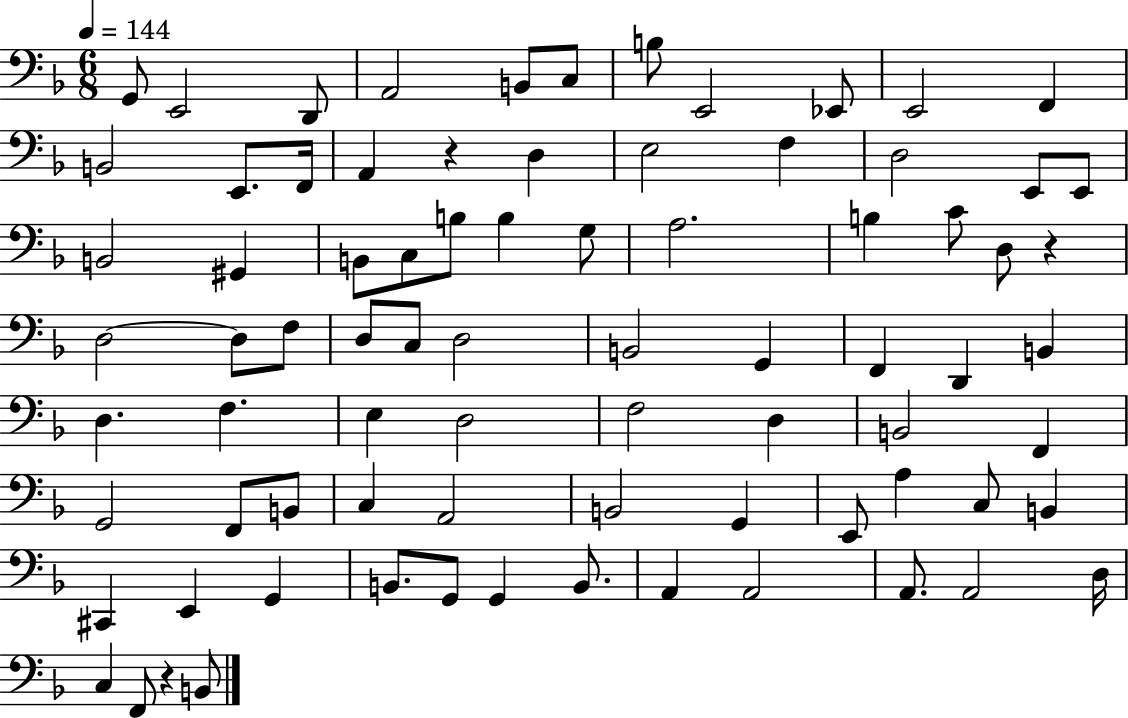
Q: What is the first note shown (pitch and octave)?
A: G2